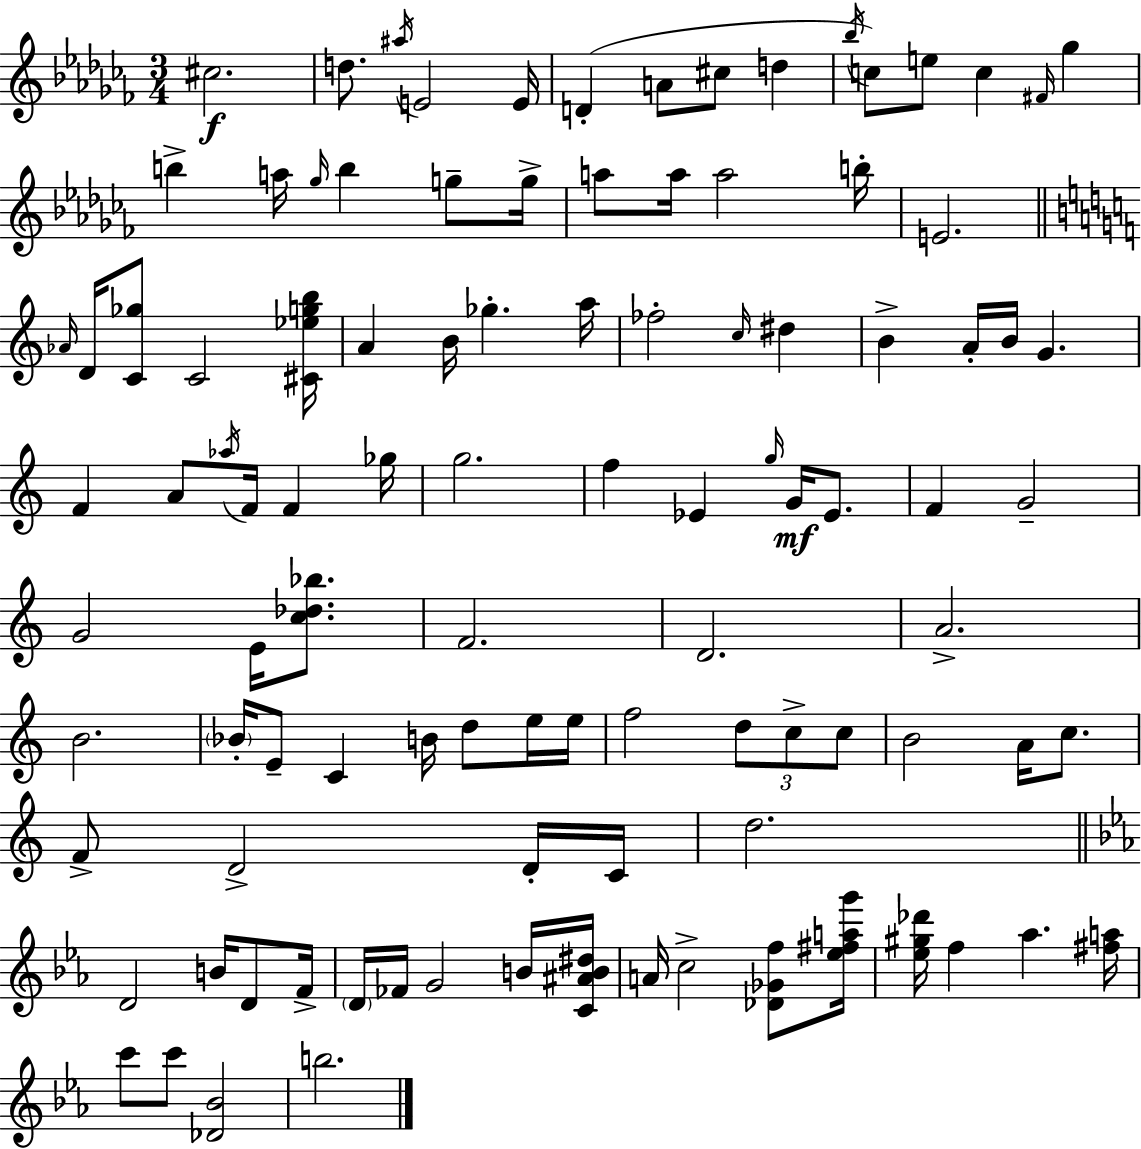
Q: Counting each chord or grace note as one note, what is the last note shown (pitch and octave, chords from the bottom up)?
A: B5